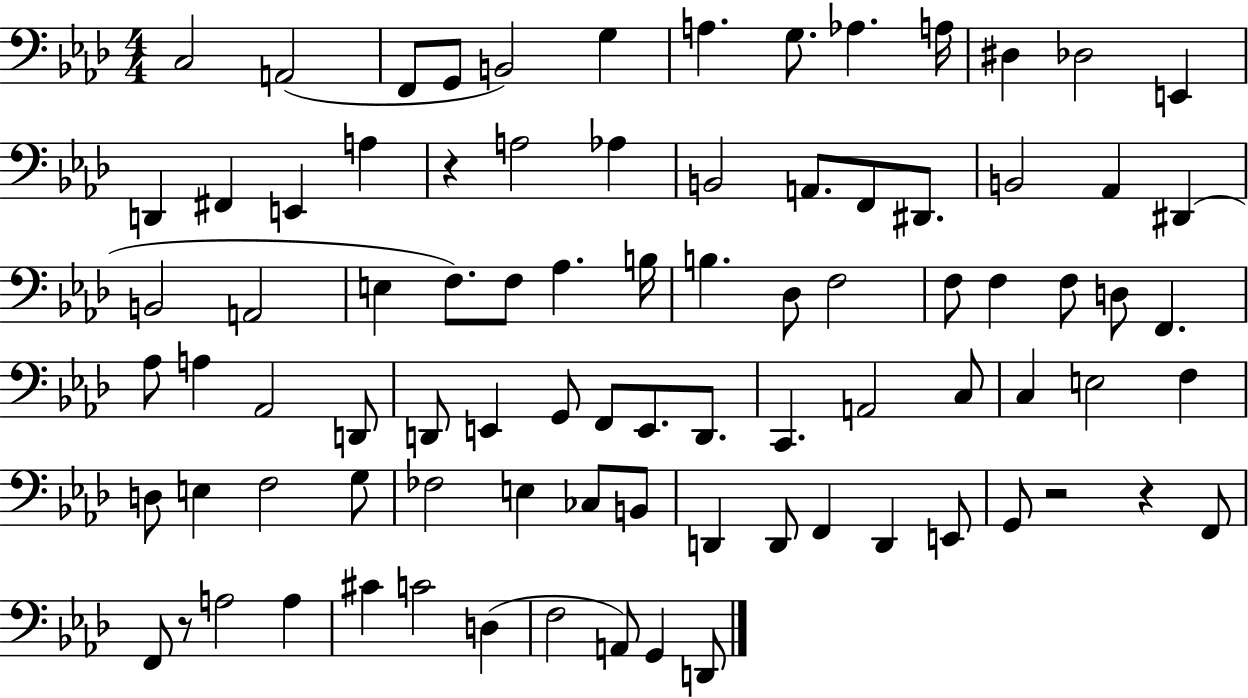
{
  \clef bass
  \numericTimeSignature
  \time 4/4
  \key aes \major
  c2 a,2( | f,8 g,8 b,2) g4 | a4. g8. aes4. a16 | dis4 des2 e,4 | \break d,4 fis,4 e,4 a4 | r4 a2 aes4 | b,2 a,8. f,8 dis,8. | b,2 aes,4 dis,4( | \break b,2 a,2 | e4 f8.) f8 aes4. b16 | b4. des8 f2 | f8 f4 f8 d8 f,4. | \break aes8 a4 aes,2 d,8 | d,8 e,4 g,8 f,8 e,8. d,8. | c,4. a,2 c8 | c4 e2 f4 | \break d8 e4 f2 g8 | fes2 e4 ces8 b,8 | d,4 d,8 f,4 d,4 e,8 | g,8 r2 r4 f,8 | \break f,8 r8 a2 a4 | cis'4 c'2 d4( | f2 a,8) g,4 d,8 | \bar "|."
}